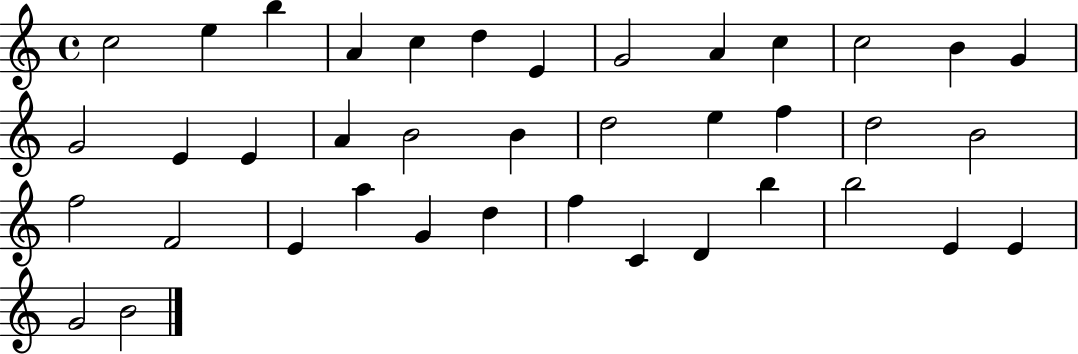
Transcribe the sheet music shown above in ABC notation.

X:1
T:
M:C
L:1/8
K:C
c4 e2 b2 | A2 c2 d2 E2 | G4 A2 c2 | c4 B2 G2 |
G4 E2 E2 | A2 B4 B2 | d4 e2 f2 | d4 B4 |
f4 F4 | E2 a2 G2 d2 | f2 C2 D2 b2 | b4 E2 E2 |
G4 B4 |]